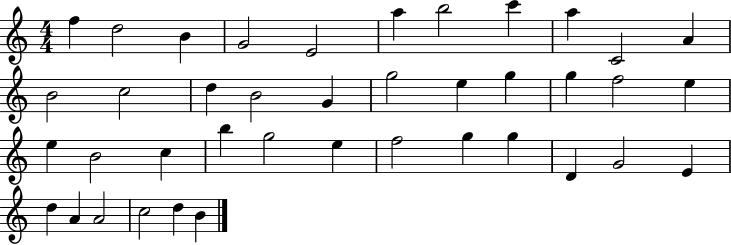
{
  \clef treble
  \numericTimeSignature
  \time 4/4
  \key c \major
  f''4 d''2 b'4 | g'2 e'2 | a''4 b''2 c'''4 | a''4 c'2 a'4 | \break b'2 c''2 | d''4 b'2 g'4 | g''2 e''4 g''4 | g''4 f''2 e''4 | \break e''4 b'2 c''4 | b''4 g''2 e''4 | f''2 g''4 g''4 | d'4 g'2 e'4 | \break d''4 a'4 a'2 | c''2 d''4 b'4 | \bar "|."
}